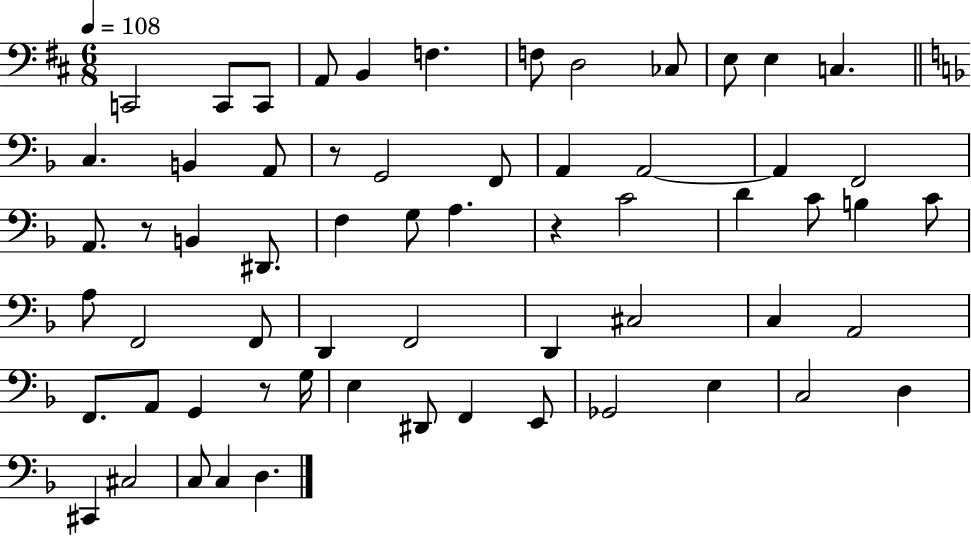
C2/h C2/e C2/e A2/e B2/q F3/q. F3/e D3/h Cb3/e E3/e E3/q C3/q. C3/q. B2/q A2/e R/e G2/h F2/e A2/q A2/h A2/q F2/h A2/e. R/e B2/q D#2/e. F3/q G3/e A3/q. R/q C4/h D4/q C4/e B3/q C4/e A3/e F2/h F2/e D2/q F2/h D2/q C#3/h C3/q A2/h F2/e. A2/e G2/q R/e G3/s E3/q D#2/e F2/q E2/e Gb2/h E3/q C3/h D3/q C#2/q C#3/h C3/e C3/q D3/q.